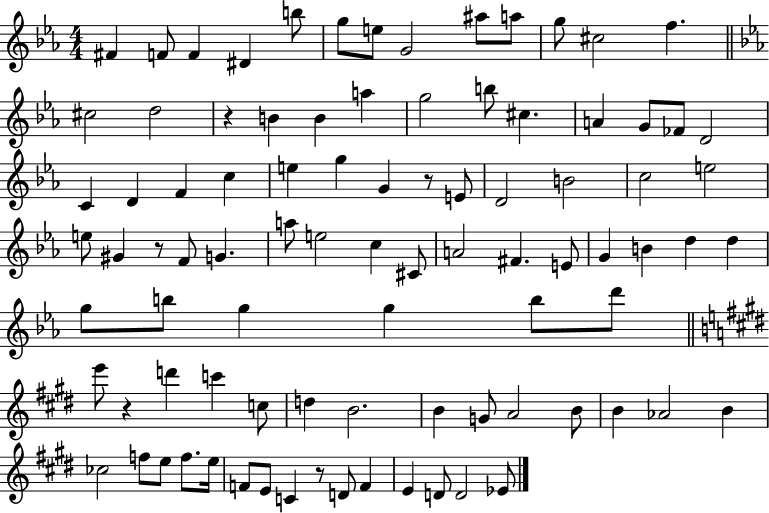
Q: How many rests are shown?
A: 5